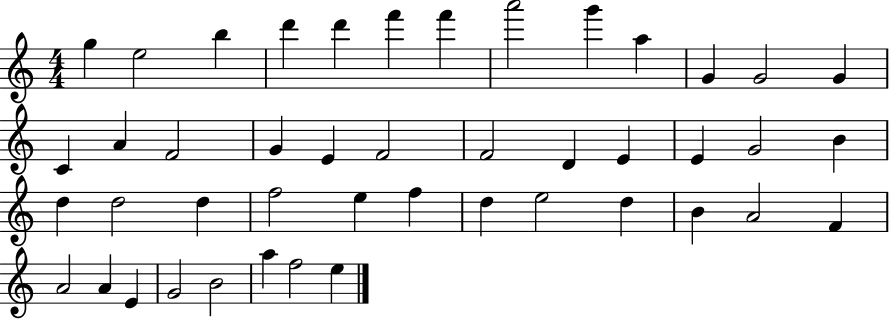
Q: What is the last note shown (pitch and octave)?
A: E5